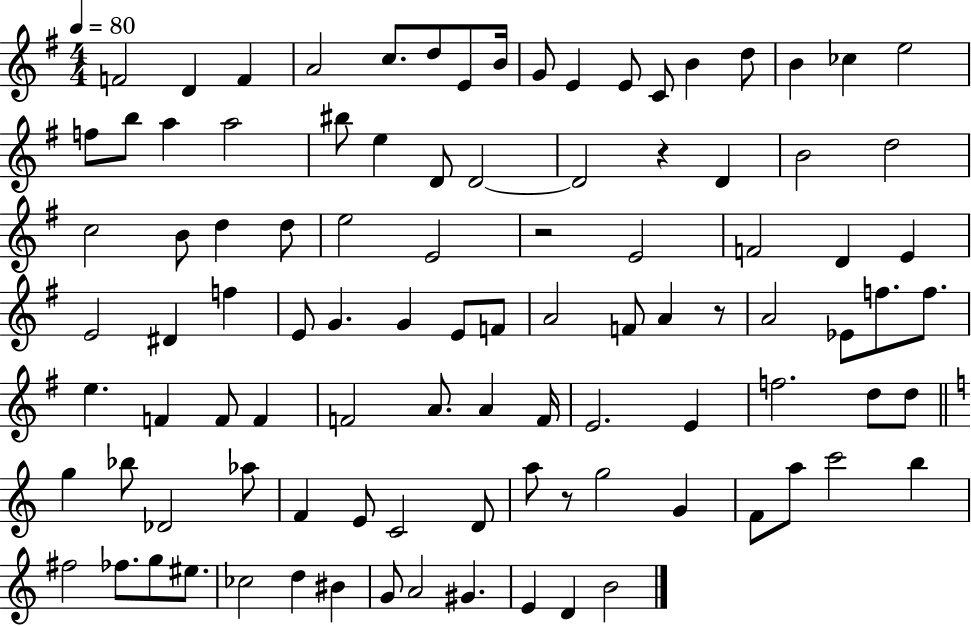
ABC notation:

X:1
T:
M:4/4
L:1/8
Q:1/4=80
K:G
=F4 D2 =F2 | A4 c3/2 d E B/2 | G E2 E C B2 d | B2 _c2 e4 |
=f b a2 a4 | ^b e2 D D4- | D4 z2 D2 | B4 d4 |
c4 B d2 d | e4 E4 | z4 E4 | =F4 D2 E2 |
E4 ^D2 =f2 | E G3 G2 E =F | A4 =F A2 z | A4 _E =f3/2 =f3/2 |
e3 =F2 =F =F2 | =F4 A3/2 A2 =F/2 | E6 E2 | =f6 d d ||
K:C
g2 _b _D4 _a | F2 E C4 D | a z g4 G2 | F a c'4 b2 |
^f4 _f3/2 g ^e3/2 | _c4 d2 ^B2 | G A4 ^G3 | E2 D2 B4 |]